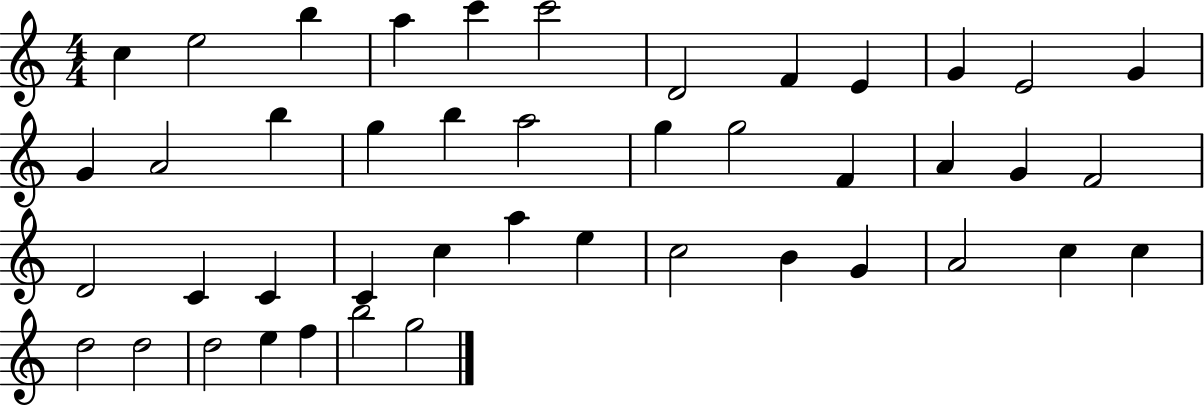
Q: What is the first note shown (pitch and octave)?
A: C5